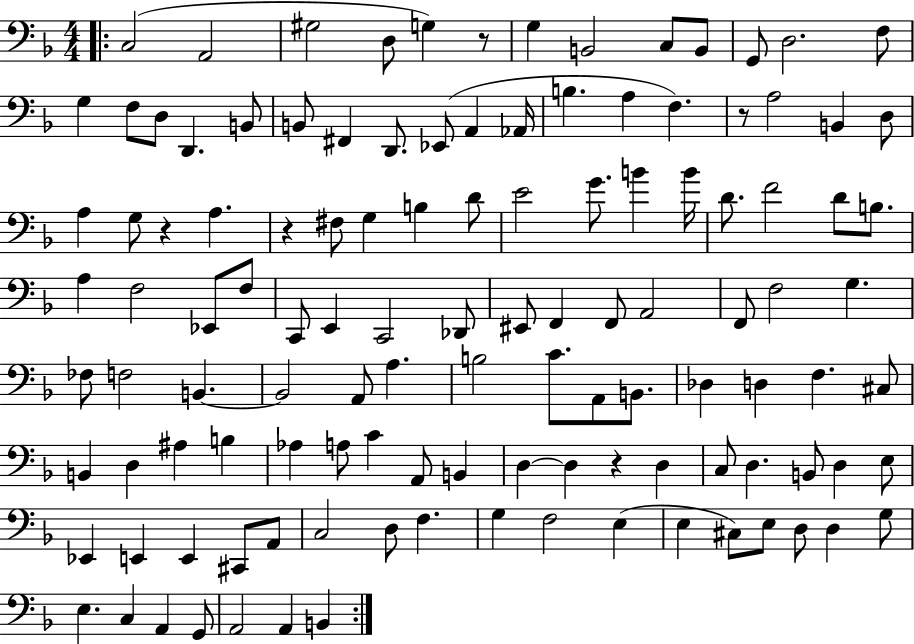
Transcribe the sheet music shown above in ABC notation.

X:1
T:
M:4/4
L:1/8
K:F clef=bass
|: (C,4 A,,4 | ^G,4 D, =G,2) z | G,2 =B,,4 C, =B,, | G,, D,6 F, |
G,2 F, D, D,,3 =B,, | =B,, ^F,,2 D,,3/2 (_E,, A,,2 _A,,/2 | =B,3 A,2 F,3) | z A,4 =B,,2 D, |
A,2 G, z2 A,3 | z2 ^F, G,2 =B,2 D | E4 G3/2 =B2 =B/2 | D3/2 F4 D =B,3/2 |
A,2 F,4 _E,, F, | C,, E,,2 C,,4 _D,, | ^E,, F,,2 F,, A,,4 | F,, F,4 G,3 |
_F, =F,4 =B,,3- | =B,,4 A,, A,3 | =B,4 C3/2 A,, =B,,3/2 | _D,2 =D,2 F,3 ^C, |
=B,,2 D,2 ^A,2 =B,2 | _A,2 =A, C2 =A,, =B,,2 | D,2- D,2 z2 D,2 | C, D,3 =B,, D,2 E, |
_E,,2 =E,,2 =E,,2 ^C,, A,, | C,4 D, F,3 | G,2 F,4 (E,2 | E,2 ^C,) E, D, D,2 G, |
E,3 C,2 A,,2 G,, | A,,4 A,,2 =B,,2 :|